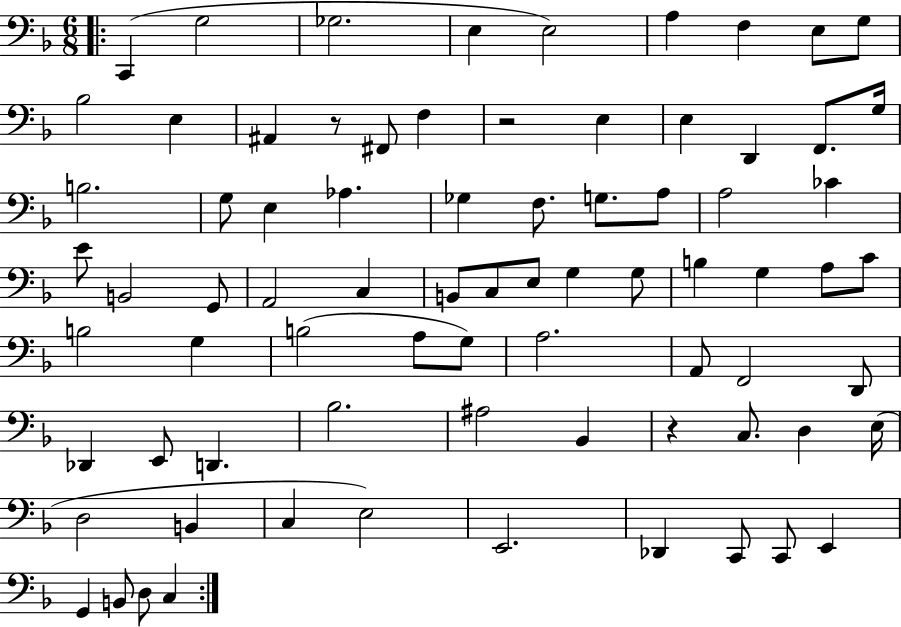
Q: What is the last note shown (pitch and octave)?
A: C3